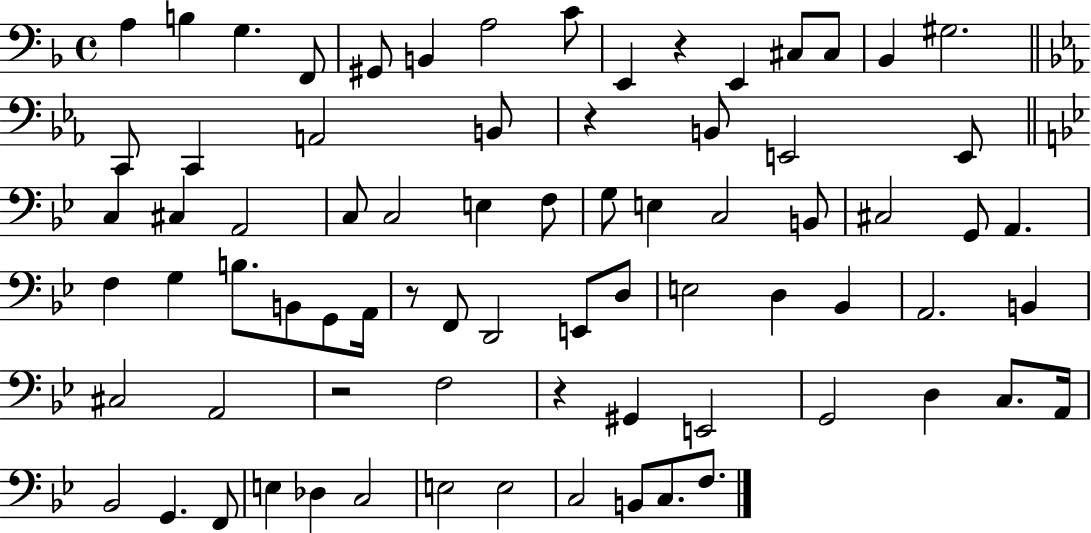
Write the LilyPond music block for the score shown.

{
  \clef bass
  \time 4/4
  \defaultTimeSignature
  \key f \major
  a4 b4 g4. f,8 | gis,8 b,4 a2 c'8 | e,4 r4 e,4 cis8 cis8 | bes,4 gis2. | \break \bar "||" \break \key ees \major c,8 c,4 a,2 b,8 | r4 b,8 e,2 e,8 | \bar "||" \break \key bes \major c4 cis4 a,2 | c8 c2 e4 f8 | g8 e4 c2 b,8 | cis2 g,8 a,4. | \break f4 g4 b8. b,8 g,8 a,16 | r8 f,8 d,2 e,8 d8 | e2 d4 bes,4 | a,2. b,4 | \break cis2 a,2 | r2 f2 | r4 gis,4 e,2 | g,2 d4 c8. a,16 | \break bes,2 g,4. f,8 | e4 des4 c2 | e2 e2 | c2 b,8 c8. f8. | \break \bar "|."
}